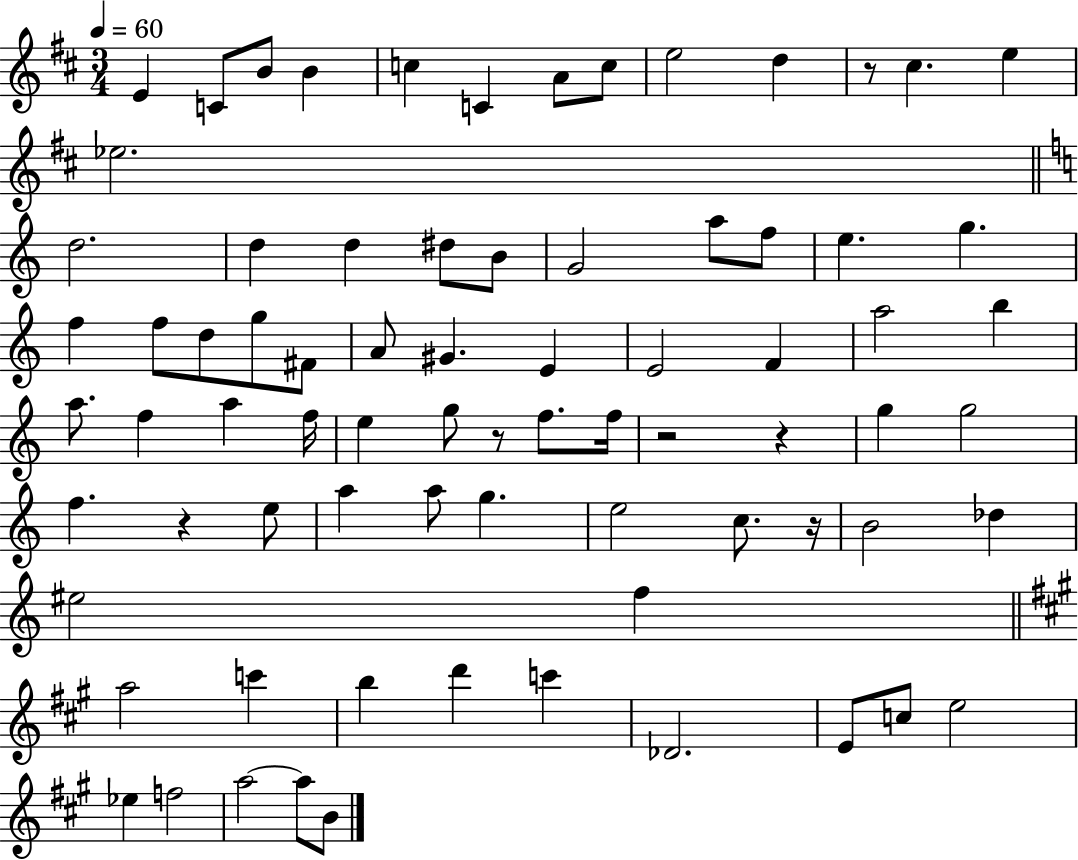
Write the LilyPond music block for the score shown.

{
  \clef treble
  \numericTimeSignature
  \time 3/4
  \key d \major
  \tempo 4 = 60
  e'4 c'8 b'8 b'4 | c''4 c'4 a'8 c''8 | e''2 d''4 | r8 cis''4. e''4 | \break ees''2. | \bar "||" \break \key c \major d''2. | d''4 d''4 dis''8 b'8 | g'2 a''8 f''8 | e''4. g''4. | \break f''4 f''8 d''8 g''8 fis'8 | a'8 gis'4. e'4 | e'2 f'4 | a''2 b''4 | \break a''8. f''4 a''4 f''16 | e''4 g''8 r8 f''8. f''16 | r2 r4 | g''4 g''2 | \break f''4. r4 e''8 | a''4 a''8 g''4. | e''2 c''8. r16 | b'2 des''4 | \break eis''2 f''4 | \bar "||" \break \key a \major a''2 c'''4 | b''4 d'''4 c'''4 | des'2. | e'8 c''8 e''2 | \break ees''4 f''2 | a''2~ a''8 b'8 | \bar "|."
}